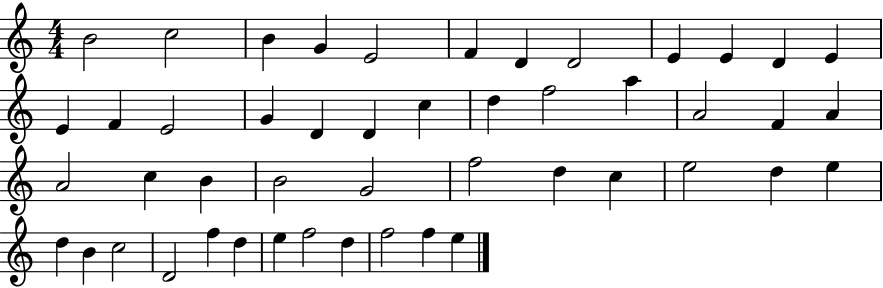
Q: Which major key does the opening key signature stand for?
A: C major